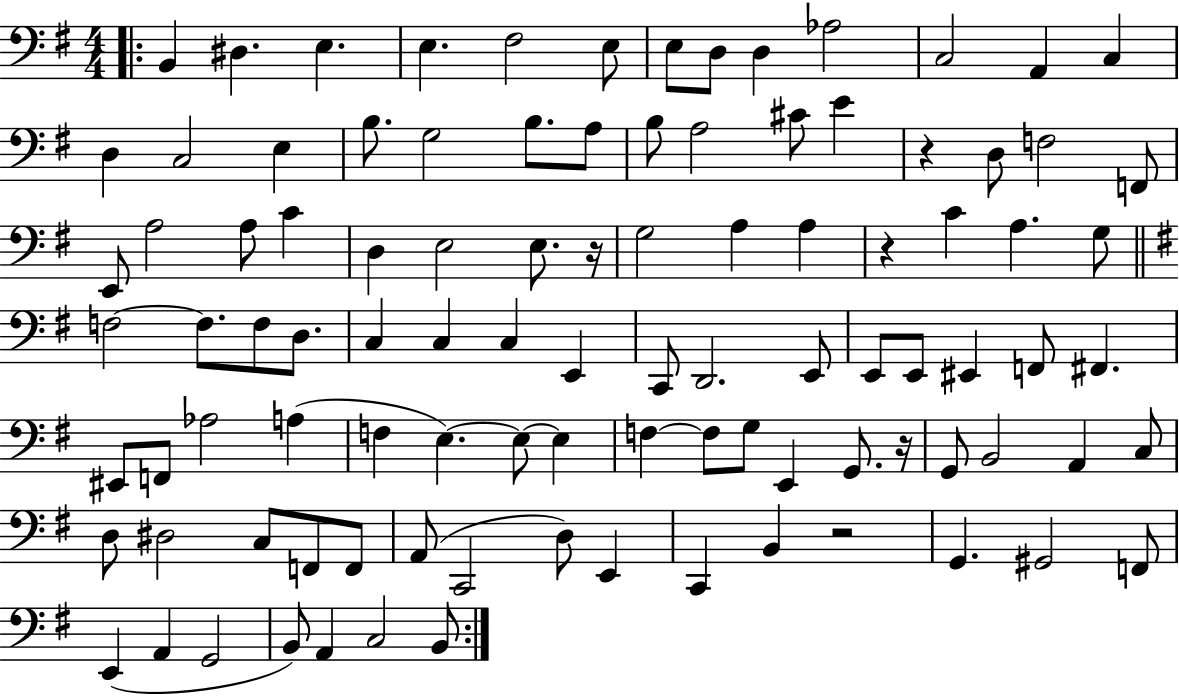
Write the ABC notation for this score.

X:1
T:
M:4/4
L:1/8
K:G clef=bass
|: B,,2 ^D,3 E,3 | E,3 F,4 E, | E, D, D,2 _A,4 | C,4 A,,2 C,2 |
D,2 C,4 E,2 | B,3/2 G,4 B,3/2 A, | B, A,4 ^C E2 | z2 D, =F,4 =F,, |
E,, A,4 A, C2 | D,2 E,4 E,3/2 z/2 | G,4 A,2 A,2 | z2 C2 A,3 G, ||
K:G clef=bass
=F,4- =F,3/2 =F, D,3/2 | C,2 C,2 C,2 E,,2 | C,, D,,6 E,, | E,, E,, ^E,,2 =F,, ^F,,3 |
^E,, =F,, _A,4 (=A,2 | =F,2 E,3-) E,- E,2 | =F,2- =F, G, E,,2 G,,3/2 z/2 | G,, B,,4 A,,2 C, |
D, ^D,4 C, =F,, =F,, | (A,, C,,4 D,) E,,2 | C,,2 B,,2 z4 | G,,3 ^G,,4 =F,, |
(E,,2 A,,2 G,,4 | B,,) A,,2 C,4 B,, :|